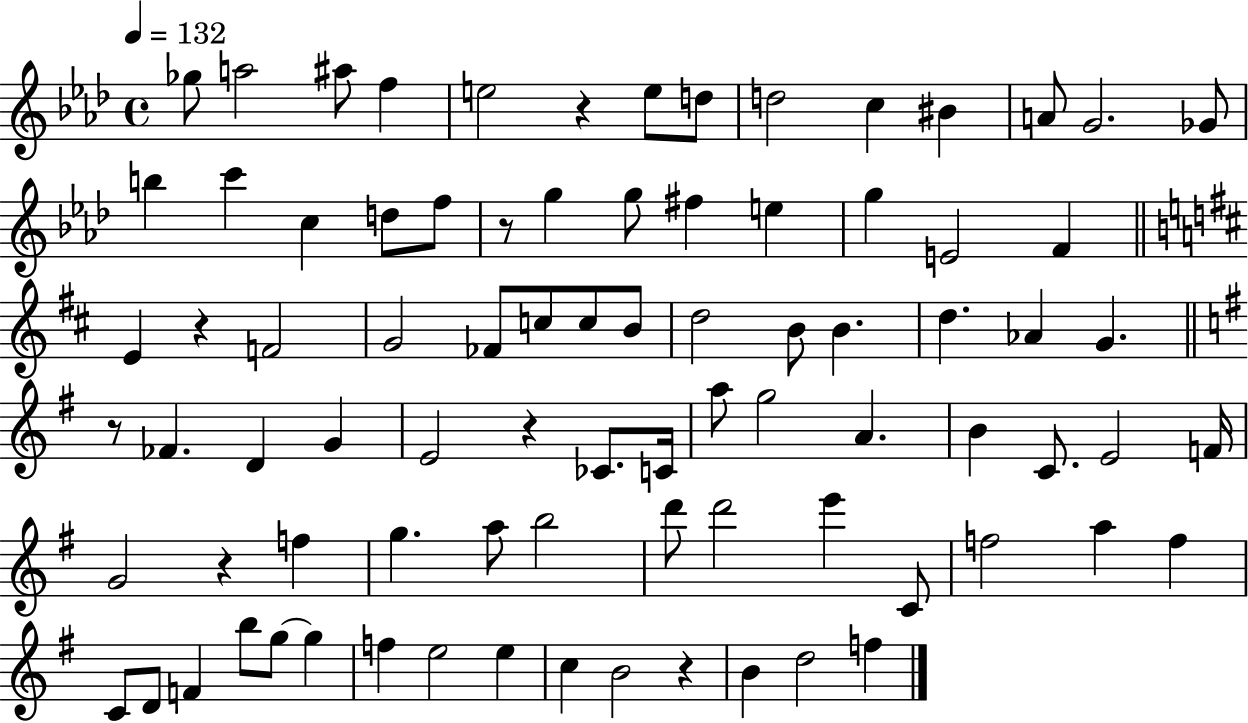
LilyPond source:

{
  \clef treble
  \time 4/4
  \defaultTimeSignature
  \key aes \major
  \tempo 4 = 132
  ges''8 a''2 ais''8 f''4 | e''2 r4 e''8 d''8 | d''2 c''4 bis'4 | a'8 g'2. ges'8 | \break b''4 c'''4 c''4 d''8 f''8 | r8 g''4 g''8 fis''4 e''4 | g''4 e'2 f'4 | \bar "||" \break \key b \minor e'4 r4 f'2 | g'2 fes'8 c''8 c''8 b'8 | d''2 b'8 b'4. | d''4. aes'4 g'4. | \break \bar "||" \break \key g \major r8 fes'4. d'4 g'4 | e'2 r4 ces'8. c'16 | a''8 g''2 a'4. | b'4 c'8. e'2 f'16 | \break g'2 r4 f''4 | g''4. a''8 b''2 | d'''8 d'''2 e'''4 c'8 | f''2 a''4 f''4 | \break c'8 d'8 f'4 b''8 g''8~ g''4 | f''4 e''2 e''4 | c''4 b'2 r4 | b'4 d''2 f''4 | \break \bar "|."
}